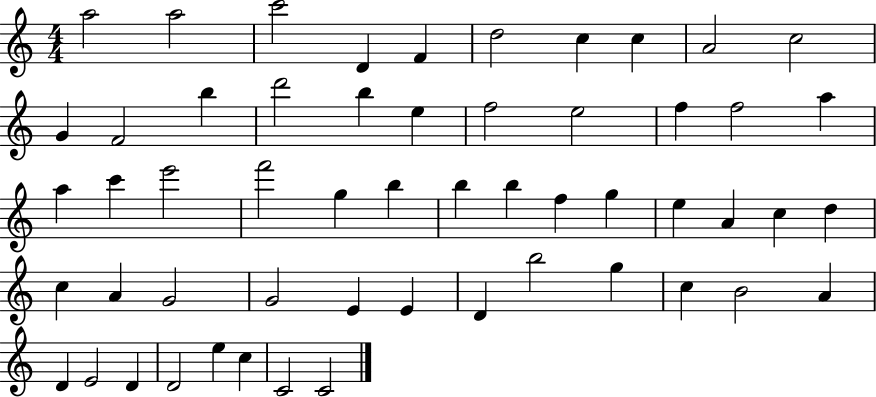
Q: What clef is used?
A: treble